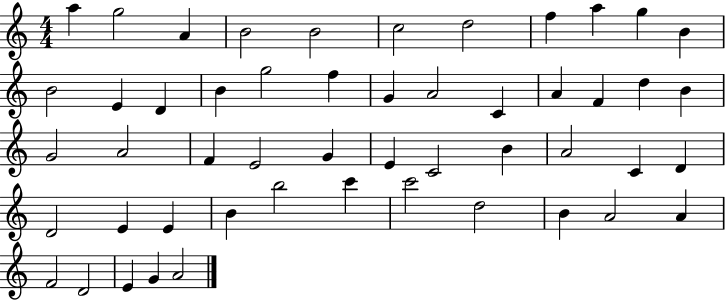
X:1
T:
M:4/4
L:1/8
K:C
a2 g4 A2 | B4 B4 | c4 d4 | f2 a2 g2 B2 |
B4 E2 D2 | B2 g4 f2 | G2 A4 C2 | A2 F2 d2 B2 |
G4 A4 | F2 E4 G2 | E2 C4 B2 | A4 C2 D2 |
D4 E2 E2 | B2 b4 c'2 | c'4 d4 | B2 A4 A2 |
F4 D4 | E2 G2 A4 |]